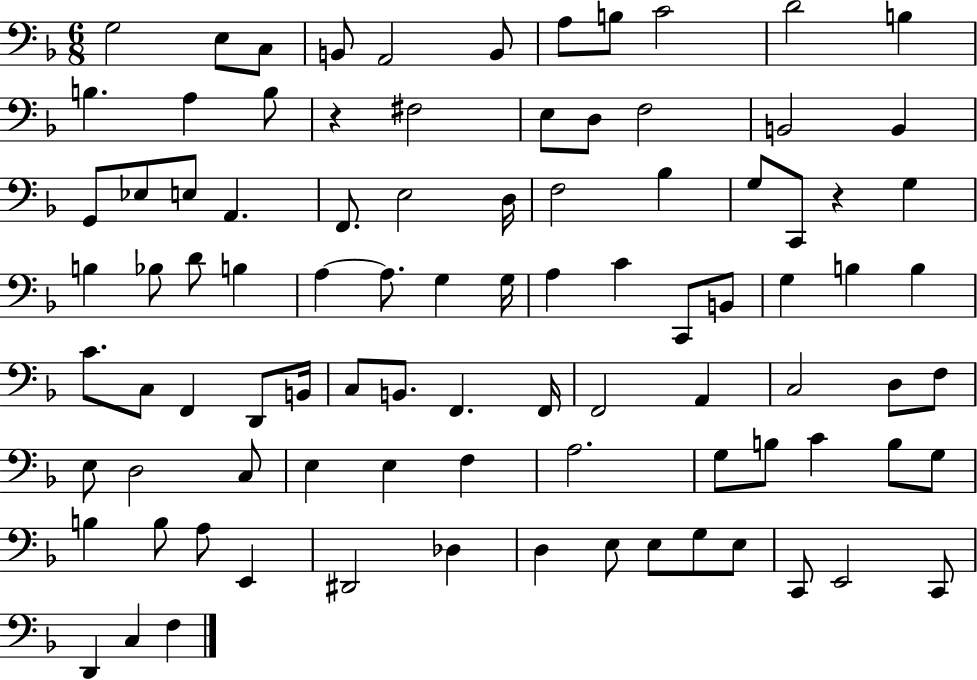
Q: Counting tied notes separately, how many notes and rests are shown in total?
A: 92